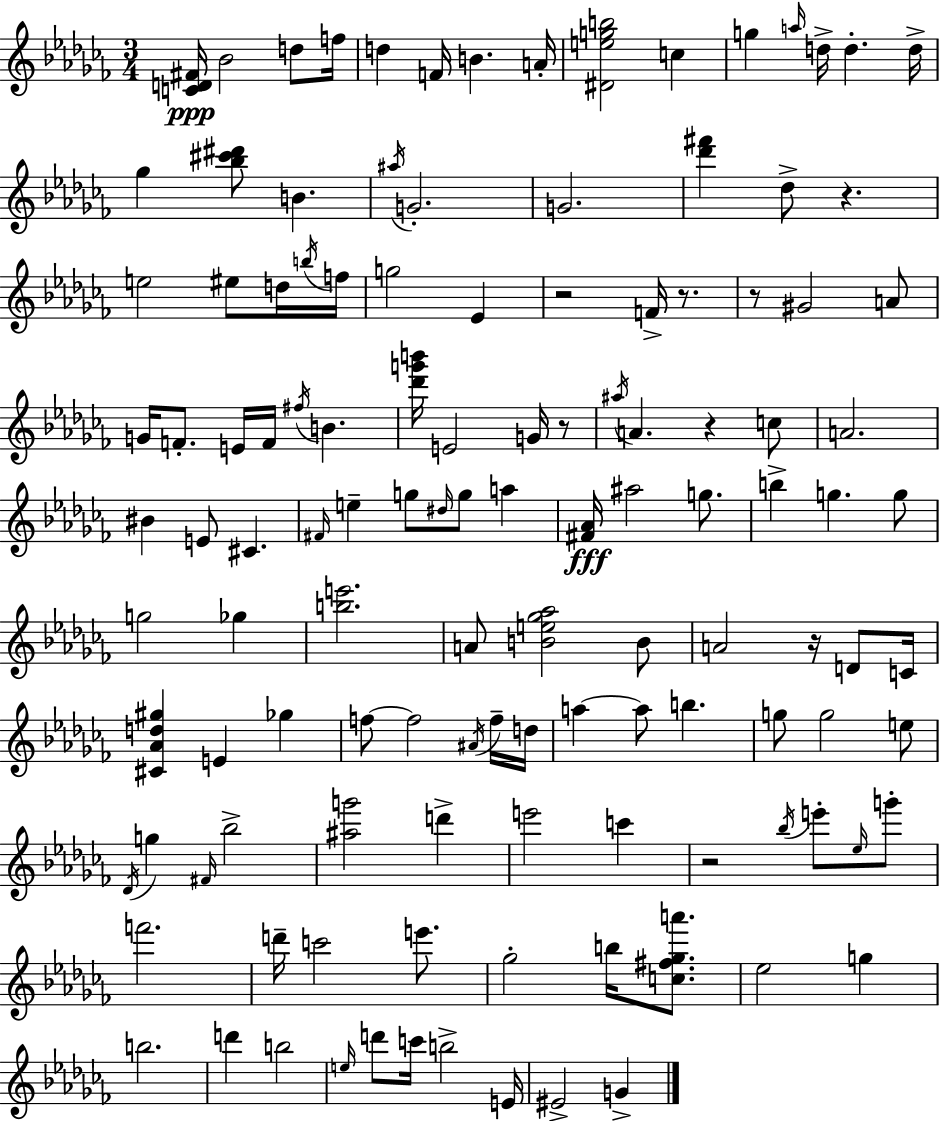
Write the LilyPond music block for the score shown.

{
  \clef treble
  \numericTimeSignature
  \time 3/4
  \key aes \minor
  <c' d' fis'>16\ppp bes'2 d''8 f''16 | d''4 f'16 b'4. a'16-. | <dis' e'' g'' b''>2 c''4 | g''4 \grace { a''16 } d''16-> d''4.-. d''16-> | \break ges''4 <bes'' cis''' dis'''>8 b'4. | \acciaccatura { ais''16 } g'2.-. | g'2. | <des''' fis'''>4 des''8-> r4. | \break e''2 eis''8 d''16 \acciaccatura { b''16 } f''16 | g''2 ees'4 | r2 f'16-> r8. | r8 gis'2 a'8 | \break g'16 f'8.-. e'16 f'16 \acciaccatura { fis''16 } b'4. | <des''' g''' b'''>16 e'2 g'16 r8 | \acciaccatura { ais''16 } a'4. r4 c''8 | a'2. | \break bis'4 e'8 cis'4. | \grace { fis'16 } e''4-- g''8 \grace { dis''16 } g''8 a''4 | <fis' aes'>16\fff ais''2 g''8. | b''4-> g''4. g''8 | \break g''2 ges''4 | <b'' e'''>2. | a'8 <b' e'' ges'' aes''>2 b'8 | a'2 r16 d'8 c'16 | \break <cis' aes' d'' gis''>4 e'4 ges''4 | f''8~ f''2 \acciaccatura { ais'16 } f''16-- d''16 | a''4~ a''8 b''4. | g''8 g''2 e''8 | \break \acciaccatura { des'16 } g''4 \grace { fis'16 } bes''2-> | <ais'' g'''>2 d'''4-> | e'''2 c'''4 | r2 \acciaccatura { bes''16 } e'''8-. \grace { ees''16 } g'''8-. | \break f'''2. | d'''16-- c'''2 e'''8. | ges''2-. b''16 <c'' fis'' ges'' a'''>8. | ees''2 g''4 | \break b''2. | d'''4 b''2 | \grace { e''16 } d'''8 c'''16 b''2-> e'16 | eis'2-> g'4-> | \break \bar "|."
}